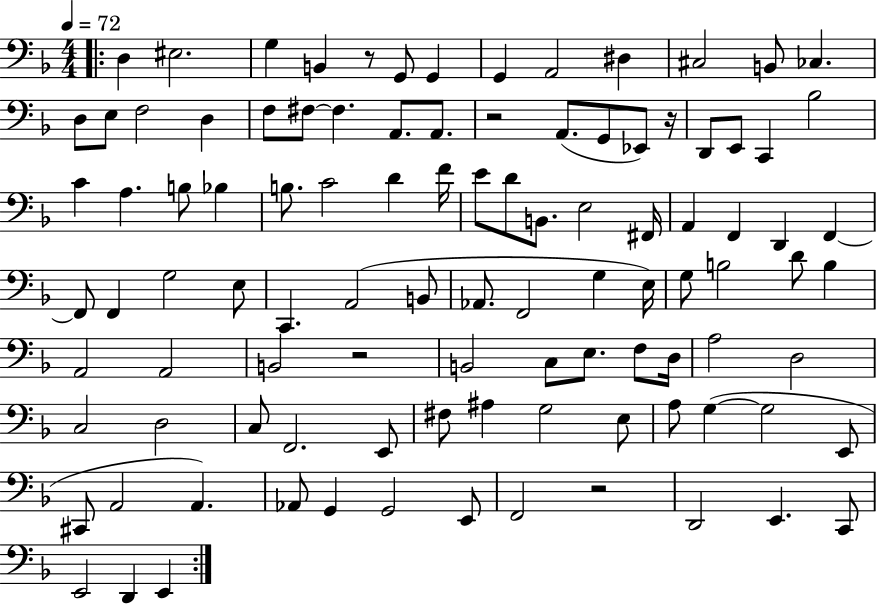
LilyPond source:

{
  \clef bass
  \numericTimeSignature
  \time 4/4
  \key f \major
  \tempo 4 = 72
  \repeat volta 2 { \bar ".|:" d4 eis2. | g4 b,4 r8 g,8 g,4 | g,4 a,2 dis4 | cis2 b,8 ces4. | \break d8 e8 f2 d4 | f8 fis8~ fis4. a,8. a,8. | r2 a,8.( g,8 ees,8) r16 | d,8 e,8 c,4 bes2 | \break c'4 a4. b8 bes4 | b8. c'2 d'4 f'16 | e'8 d'8 b,8. e2 fis,16 | a,4 f,4 d,4 f,4~ | \break f,8 f,4 g2 e8 | c,4. a,2( b,8 | aes,8. f,2 g4 e16) | g8 b2 d'8 b4 | \break a,2 a,2 | b,2 r2 | b,2 c8 e8. f8 d16 | a2 d2 | \break c2 d2 | c8 f,2. e,8 | fis8 ais4 g2 e8 | a8 g4~( g2 e,8 | \break cis,8 a,2 a,4.) | aes,8 g,4 g,2 e,8 | f,2 r2 | d,2 e,4. c,8 | \break e,2 d,4 e,4 | }
}